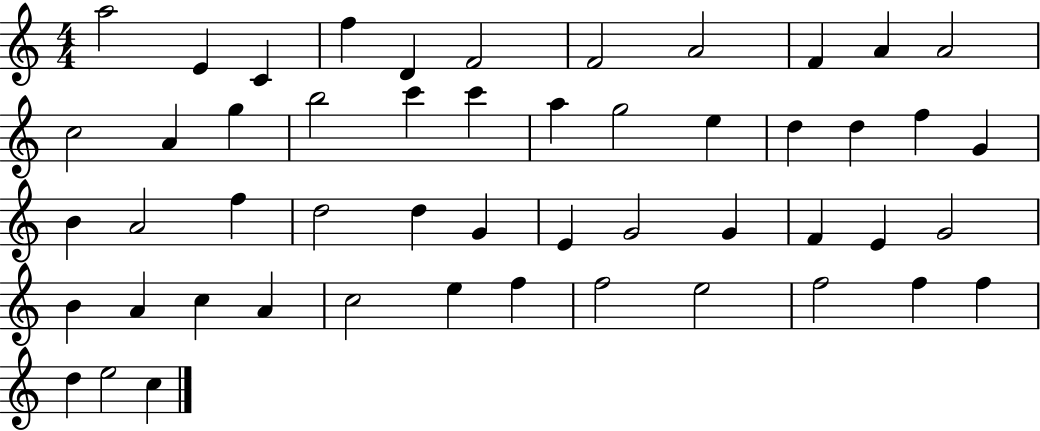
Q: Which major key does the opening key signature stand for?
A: C major